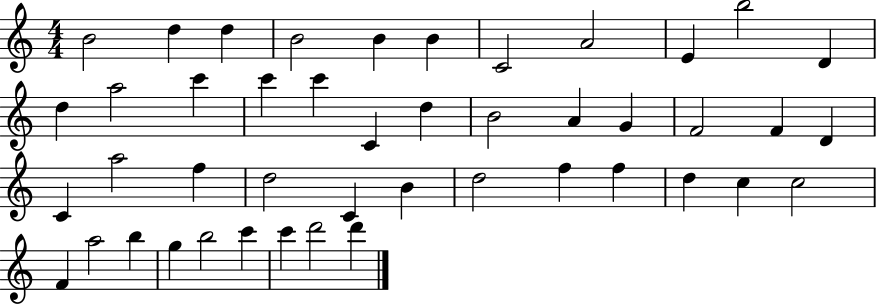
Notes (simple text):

B4/h D5/q D5/q B4/h B4/q B4/q C4/h A4/h E4/q B5/h D4/q D5/q A5/h C6/q C6/q C6/q C4/q D5/q B4/h A4/q G4/q F4/h F4/q D4/q C4/q A5/h F5/q D5/h C4/q B4/q D5/h F5/q F5/q D5/q C5/q C5/h F4/q A5/h B5/q G5/q B5/h C6/q C6/q D6/h D6/q